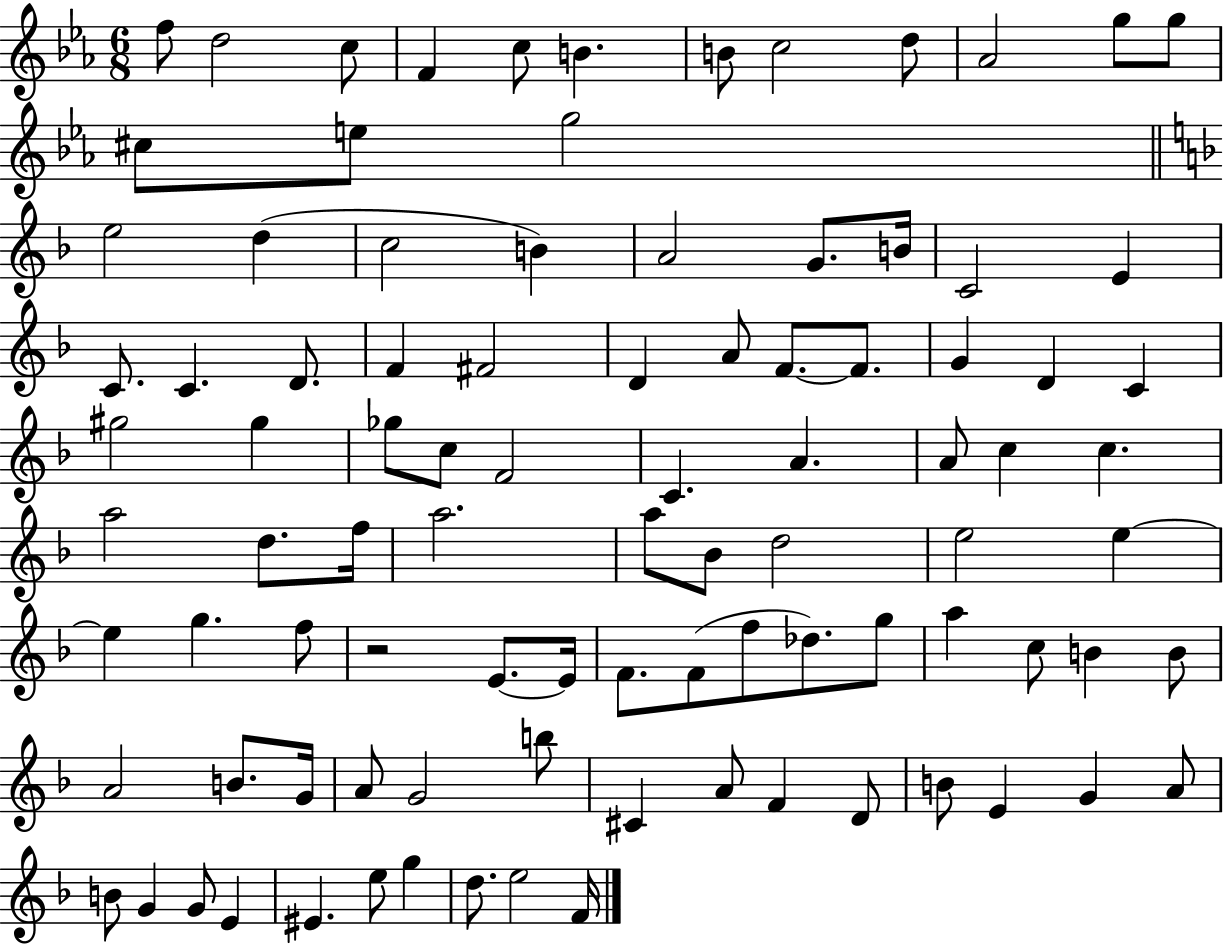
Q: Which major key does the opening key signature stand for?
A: Eb major